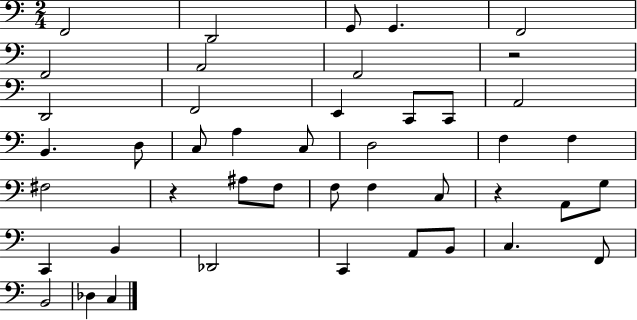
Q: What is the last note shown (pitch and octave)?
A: C3